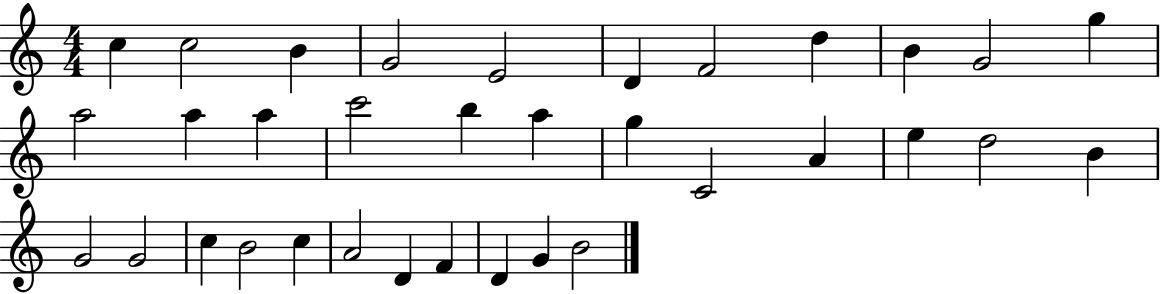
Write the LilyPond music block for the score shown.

{
  \clef treble
  \numericTimeSignature
  \time 4/4
  \key c \major
  c''4 c''2 b'4 | g'2 e'2 | d'4 f'2 d''4 | b'4 g'2 g''4 | \break a''2 a''4 a''4 | c'''2 b''4 a''4 | g''4 c'2 a'4 | e''4 d''2 b'4 | \break g'2 g'2 | c''4 b'2 c''4 | a'2 d'4 f'4 | d'4 g'4 b'2 | \break \bar "|."
}